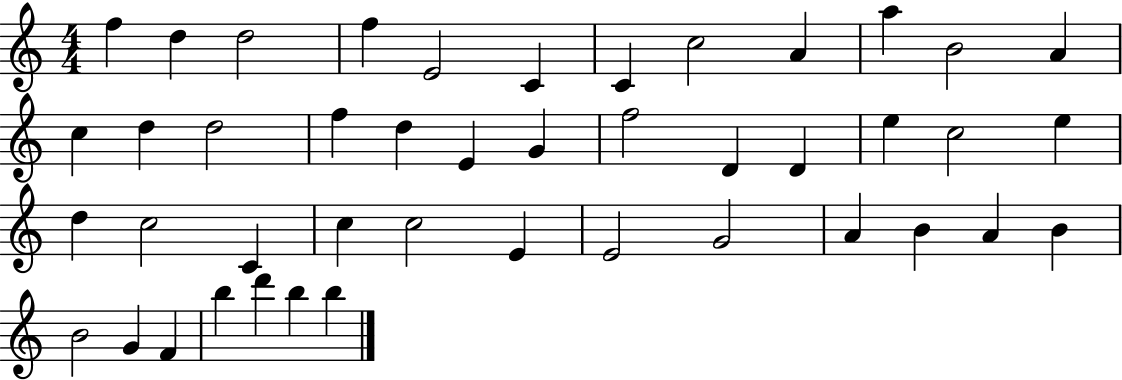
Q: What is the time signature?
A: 4/4